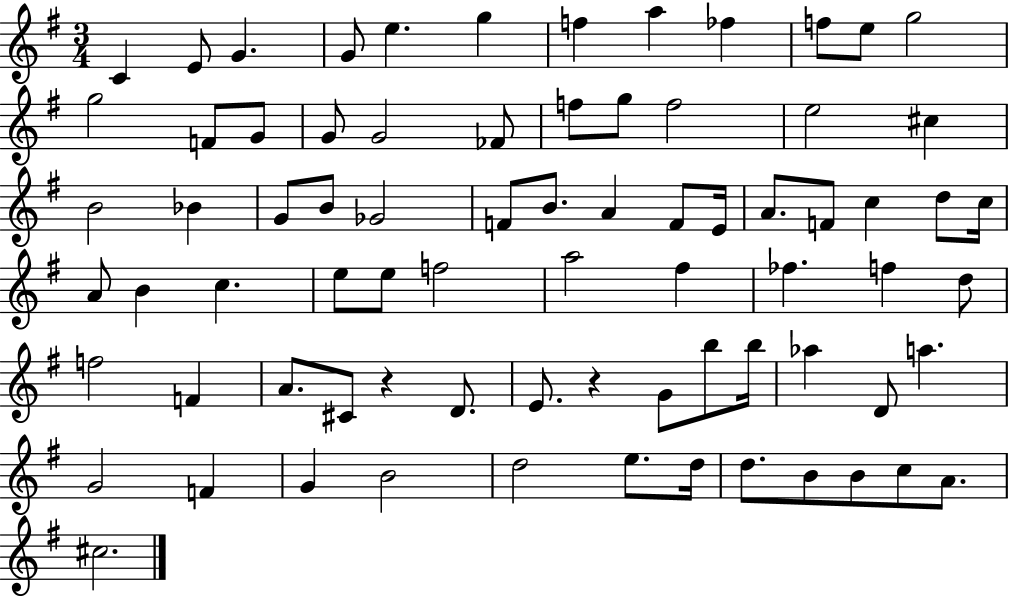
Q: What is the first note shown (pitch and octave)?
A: C4